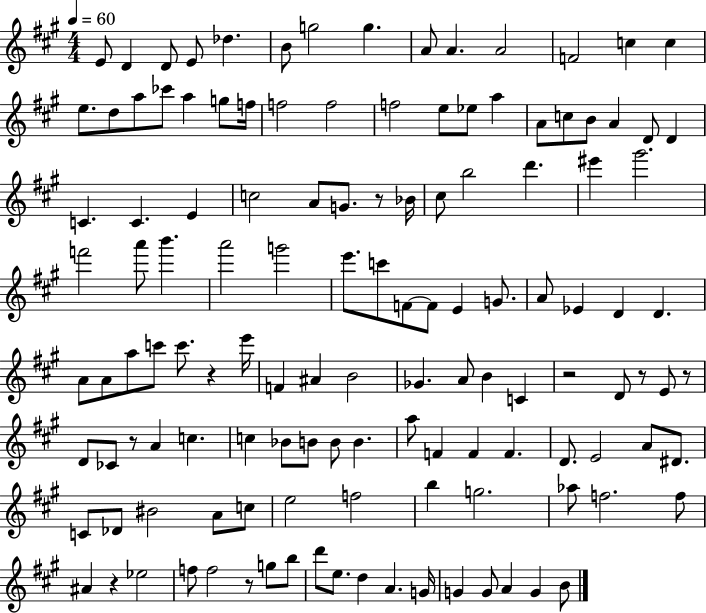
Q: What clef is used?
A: treble